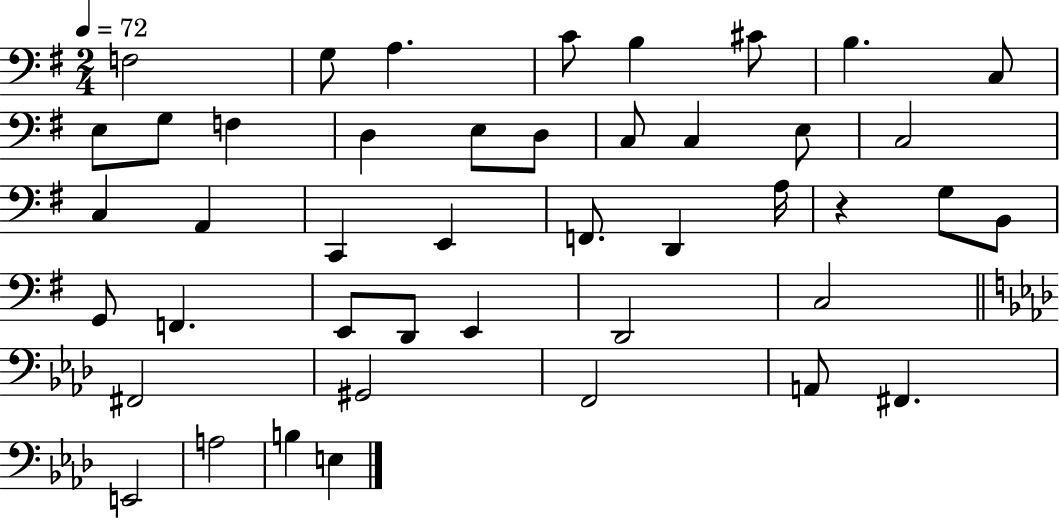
F3/h G3/e A3/q. C4/e B3/q C#4/e B3/q. C3/e E3/e G3/e F3/q D3/q E3/e D3/e C3/e C3/q E3/e C3/h C3/q A2/q C2/q E2/q F2/e. D2/q A3/s R/q G3/e B2/e G2/e F2/q. E2/e D2/e E2/q D2/h C3/h F#2/h G#2/h F2/h A2/e F#2/q. E2/h A3/h B3/q E3/q